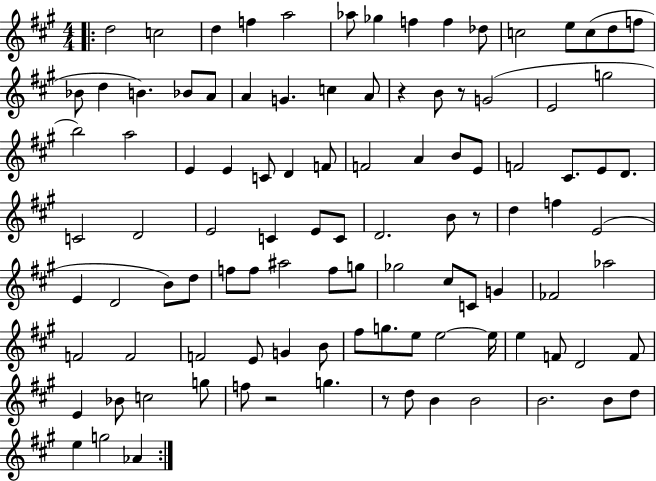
X:1
T:
M:4/4
L:1/8
K:A
|: d4 =c4 | d2 =f2 a4 | _a _g2 =f2 =f2 _d | =c4 e (=c d =f |
_B d2 =B3) _B A | A2 =G3 =c2 A | z2 B z (=G4 | E4 =g4 |
b4) a4 | E2 E2 =C D2 =F | =F4 A2 B E | =F4 C3/2 E D3/2 |
=C4 D4 | E4 =C2 E =C | D6 B z | d2 =f2 (E4 |
E2 D4 B) d | =f =f ^a4 =f =g | _g4 c =C =G2 | _F4 _a4 |
=F4 =F4 | =F4 E =G2 B | f =g3/2 e e4- e/2 | e2 =F D4 =F |
E2 _B =c4 =g | =f z4 =g3 | z d B2 B4 | B6 B d |
e2 =g4 _A2 :|